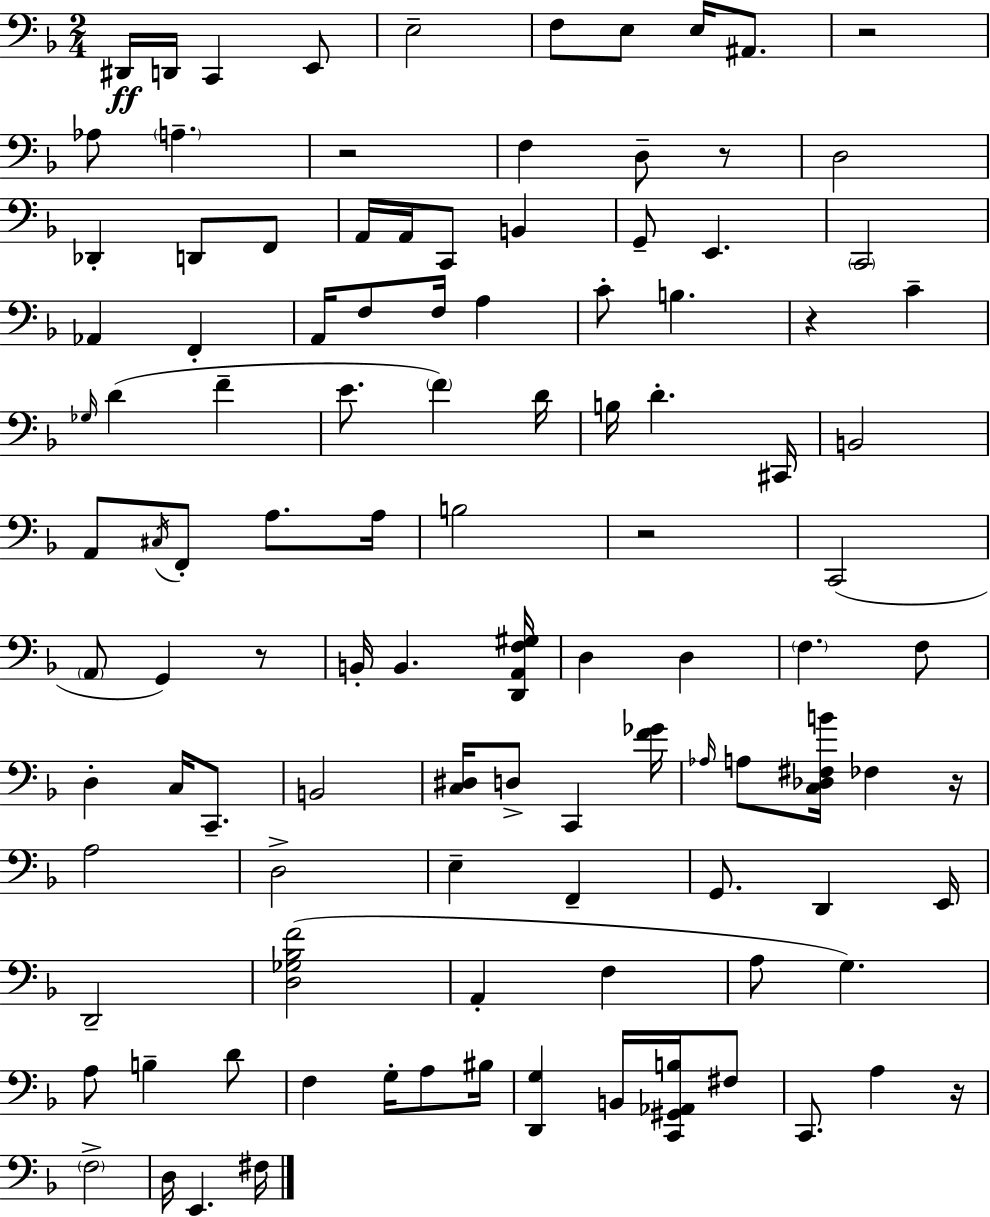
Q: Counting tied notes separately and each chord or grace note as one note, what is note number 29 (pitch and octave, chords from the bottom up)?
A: F3